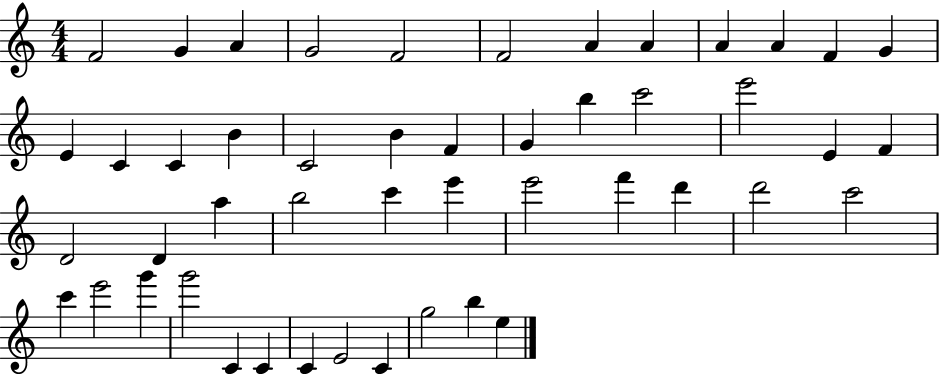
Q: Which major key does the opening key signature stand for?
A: C major